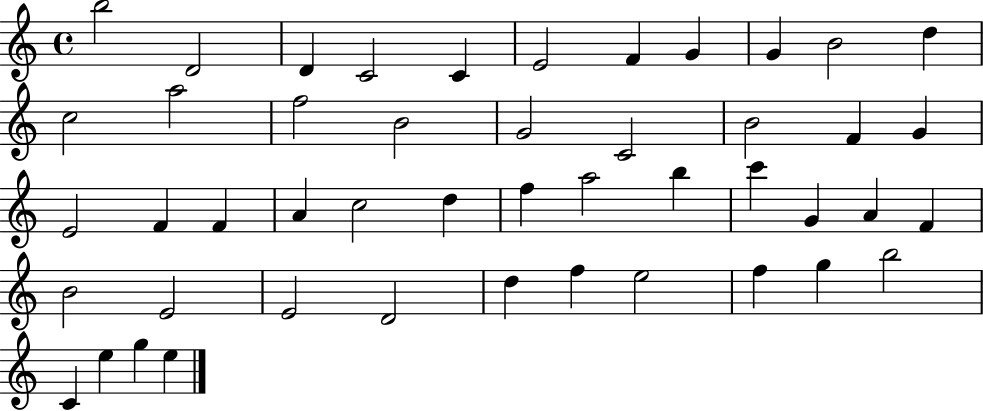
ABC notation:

X:1
T:
M:C
L:1/8
K:C
b4 D4 | D2 C4 C2 | E4 F2 G2 | G2 B4 d2 |
c4 a4 | f4 B4 | G4 C4 | B4 F2 G2 |
E4 F2 F2 | A2 c4 d2 | f2 a4 b2 | c'2 G2 A2 F2 |
B4 E4 | E4 D4 | d2 f2 e4 | f2 g2 b4 |
C2 e2 g2 e2 |]